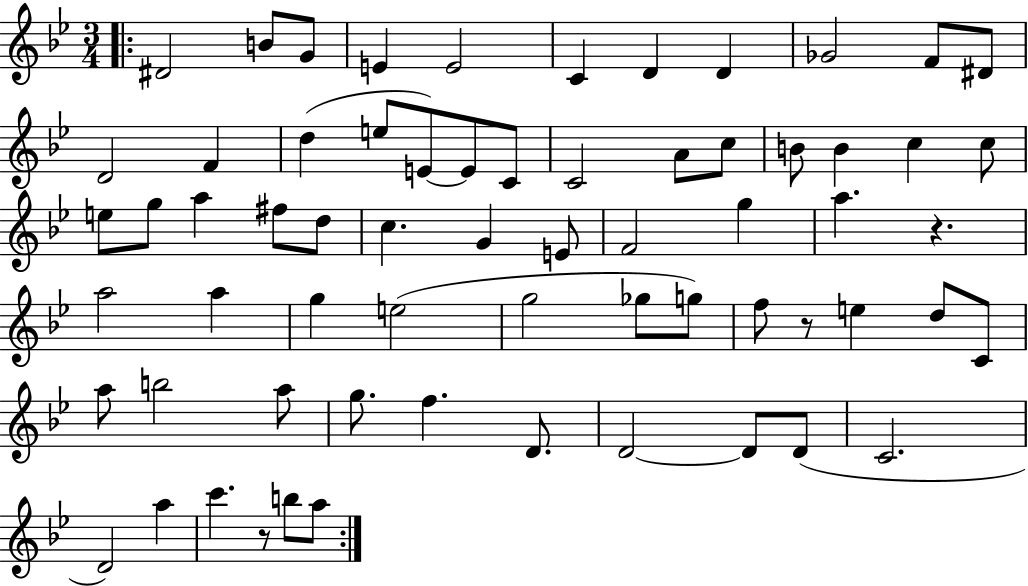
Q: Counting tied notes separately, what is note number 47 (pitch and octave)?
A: C4